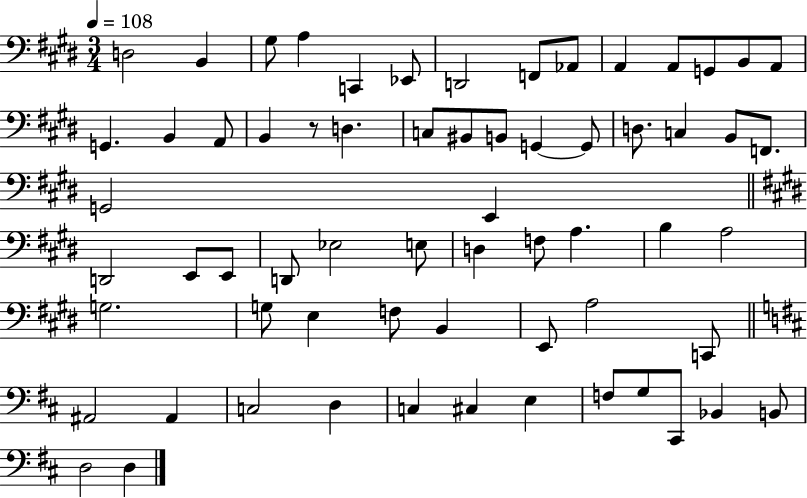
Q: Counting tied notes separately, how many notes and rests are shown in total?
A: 64